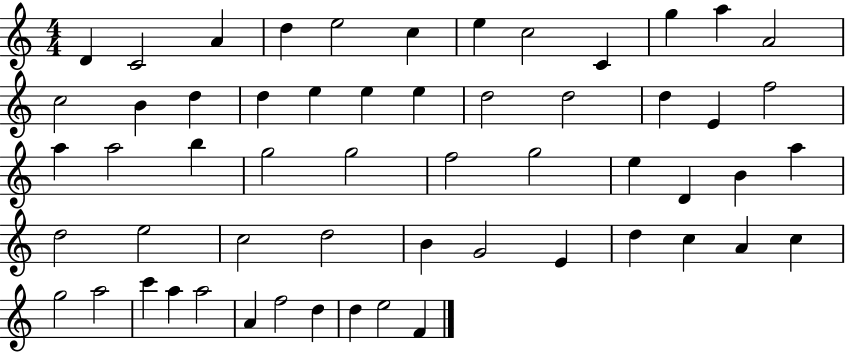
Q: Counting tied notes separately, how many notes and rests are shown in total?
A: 57